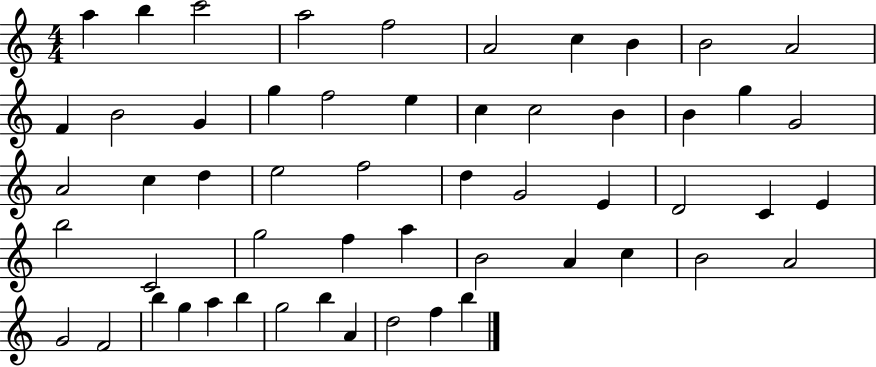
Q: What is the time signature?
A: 4/4